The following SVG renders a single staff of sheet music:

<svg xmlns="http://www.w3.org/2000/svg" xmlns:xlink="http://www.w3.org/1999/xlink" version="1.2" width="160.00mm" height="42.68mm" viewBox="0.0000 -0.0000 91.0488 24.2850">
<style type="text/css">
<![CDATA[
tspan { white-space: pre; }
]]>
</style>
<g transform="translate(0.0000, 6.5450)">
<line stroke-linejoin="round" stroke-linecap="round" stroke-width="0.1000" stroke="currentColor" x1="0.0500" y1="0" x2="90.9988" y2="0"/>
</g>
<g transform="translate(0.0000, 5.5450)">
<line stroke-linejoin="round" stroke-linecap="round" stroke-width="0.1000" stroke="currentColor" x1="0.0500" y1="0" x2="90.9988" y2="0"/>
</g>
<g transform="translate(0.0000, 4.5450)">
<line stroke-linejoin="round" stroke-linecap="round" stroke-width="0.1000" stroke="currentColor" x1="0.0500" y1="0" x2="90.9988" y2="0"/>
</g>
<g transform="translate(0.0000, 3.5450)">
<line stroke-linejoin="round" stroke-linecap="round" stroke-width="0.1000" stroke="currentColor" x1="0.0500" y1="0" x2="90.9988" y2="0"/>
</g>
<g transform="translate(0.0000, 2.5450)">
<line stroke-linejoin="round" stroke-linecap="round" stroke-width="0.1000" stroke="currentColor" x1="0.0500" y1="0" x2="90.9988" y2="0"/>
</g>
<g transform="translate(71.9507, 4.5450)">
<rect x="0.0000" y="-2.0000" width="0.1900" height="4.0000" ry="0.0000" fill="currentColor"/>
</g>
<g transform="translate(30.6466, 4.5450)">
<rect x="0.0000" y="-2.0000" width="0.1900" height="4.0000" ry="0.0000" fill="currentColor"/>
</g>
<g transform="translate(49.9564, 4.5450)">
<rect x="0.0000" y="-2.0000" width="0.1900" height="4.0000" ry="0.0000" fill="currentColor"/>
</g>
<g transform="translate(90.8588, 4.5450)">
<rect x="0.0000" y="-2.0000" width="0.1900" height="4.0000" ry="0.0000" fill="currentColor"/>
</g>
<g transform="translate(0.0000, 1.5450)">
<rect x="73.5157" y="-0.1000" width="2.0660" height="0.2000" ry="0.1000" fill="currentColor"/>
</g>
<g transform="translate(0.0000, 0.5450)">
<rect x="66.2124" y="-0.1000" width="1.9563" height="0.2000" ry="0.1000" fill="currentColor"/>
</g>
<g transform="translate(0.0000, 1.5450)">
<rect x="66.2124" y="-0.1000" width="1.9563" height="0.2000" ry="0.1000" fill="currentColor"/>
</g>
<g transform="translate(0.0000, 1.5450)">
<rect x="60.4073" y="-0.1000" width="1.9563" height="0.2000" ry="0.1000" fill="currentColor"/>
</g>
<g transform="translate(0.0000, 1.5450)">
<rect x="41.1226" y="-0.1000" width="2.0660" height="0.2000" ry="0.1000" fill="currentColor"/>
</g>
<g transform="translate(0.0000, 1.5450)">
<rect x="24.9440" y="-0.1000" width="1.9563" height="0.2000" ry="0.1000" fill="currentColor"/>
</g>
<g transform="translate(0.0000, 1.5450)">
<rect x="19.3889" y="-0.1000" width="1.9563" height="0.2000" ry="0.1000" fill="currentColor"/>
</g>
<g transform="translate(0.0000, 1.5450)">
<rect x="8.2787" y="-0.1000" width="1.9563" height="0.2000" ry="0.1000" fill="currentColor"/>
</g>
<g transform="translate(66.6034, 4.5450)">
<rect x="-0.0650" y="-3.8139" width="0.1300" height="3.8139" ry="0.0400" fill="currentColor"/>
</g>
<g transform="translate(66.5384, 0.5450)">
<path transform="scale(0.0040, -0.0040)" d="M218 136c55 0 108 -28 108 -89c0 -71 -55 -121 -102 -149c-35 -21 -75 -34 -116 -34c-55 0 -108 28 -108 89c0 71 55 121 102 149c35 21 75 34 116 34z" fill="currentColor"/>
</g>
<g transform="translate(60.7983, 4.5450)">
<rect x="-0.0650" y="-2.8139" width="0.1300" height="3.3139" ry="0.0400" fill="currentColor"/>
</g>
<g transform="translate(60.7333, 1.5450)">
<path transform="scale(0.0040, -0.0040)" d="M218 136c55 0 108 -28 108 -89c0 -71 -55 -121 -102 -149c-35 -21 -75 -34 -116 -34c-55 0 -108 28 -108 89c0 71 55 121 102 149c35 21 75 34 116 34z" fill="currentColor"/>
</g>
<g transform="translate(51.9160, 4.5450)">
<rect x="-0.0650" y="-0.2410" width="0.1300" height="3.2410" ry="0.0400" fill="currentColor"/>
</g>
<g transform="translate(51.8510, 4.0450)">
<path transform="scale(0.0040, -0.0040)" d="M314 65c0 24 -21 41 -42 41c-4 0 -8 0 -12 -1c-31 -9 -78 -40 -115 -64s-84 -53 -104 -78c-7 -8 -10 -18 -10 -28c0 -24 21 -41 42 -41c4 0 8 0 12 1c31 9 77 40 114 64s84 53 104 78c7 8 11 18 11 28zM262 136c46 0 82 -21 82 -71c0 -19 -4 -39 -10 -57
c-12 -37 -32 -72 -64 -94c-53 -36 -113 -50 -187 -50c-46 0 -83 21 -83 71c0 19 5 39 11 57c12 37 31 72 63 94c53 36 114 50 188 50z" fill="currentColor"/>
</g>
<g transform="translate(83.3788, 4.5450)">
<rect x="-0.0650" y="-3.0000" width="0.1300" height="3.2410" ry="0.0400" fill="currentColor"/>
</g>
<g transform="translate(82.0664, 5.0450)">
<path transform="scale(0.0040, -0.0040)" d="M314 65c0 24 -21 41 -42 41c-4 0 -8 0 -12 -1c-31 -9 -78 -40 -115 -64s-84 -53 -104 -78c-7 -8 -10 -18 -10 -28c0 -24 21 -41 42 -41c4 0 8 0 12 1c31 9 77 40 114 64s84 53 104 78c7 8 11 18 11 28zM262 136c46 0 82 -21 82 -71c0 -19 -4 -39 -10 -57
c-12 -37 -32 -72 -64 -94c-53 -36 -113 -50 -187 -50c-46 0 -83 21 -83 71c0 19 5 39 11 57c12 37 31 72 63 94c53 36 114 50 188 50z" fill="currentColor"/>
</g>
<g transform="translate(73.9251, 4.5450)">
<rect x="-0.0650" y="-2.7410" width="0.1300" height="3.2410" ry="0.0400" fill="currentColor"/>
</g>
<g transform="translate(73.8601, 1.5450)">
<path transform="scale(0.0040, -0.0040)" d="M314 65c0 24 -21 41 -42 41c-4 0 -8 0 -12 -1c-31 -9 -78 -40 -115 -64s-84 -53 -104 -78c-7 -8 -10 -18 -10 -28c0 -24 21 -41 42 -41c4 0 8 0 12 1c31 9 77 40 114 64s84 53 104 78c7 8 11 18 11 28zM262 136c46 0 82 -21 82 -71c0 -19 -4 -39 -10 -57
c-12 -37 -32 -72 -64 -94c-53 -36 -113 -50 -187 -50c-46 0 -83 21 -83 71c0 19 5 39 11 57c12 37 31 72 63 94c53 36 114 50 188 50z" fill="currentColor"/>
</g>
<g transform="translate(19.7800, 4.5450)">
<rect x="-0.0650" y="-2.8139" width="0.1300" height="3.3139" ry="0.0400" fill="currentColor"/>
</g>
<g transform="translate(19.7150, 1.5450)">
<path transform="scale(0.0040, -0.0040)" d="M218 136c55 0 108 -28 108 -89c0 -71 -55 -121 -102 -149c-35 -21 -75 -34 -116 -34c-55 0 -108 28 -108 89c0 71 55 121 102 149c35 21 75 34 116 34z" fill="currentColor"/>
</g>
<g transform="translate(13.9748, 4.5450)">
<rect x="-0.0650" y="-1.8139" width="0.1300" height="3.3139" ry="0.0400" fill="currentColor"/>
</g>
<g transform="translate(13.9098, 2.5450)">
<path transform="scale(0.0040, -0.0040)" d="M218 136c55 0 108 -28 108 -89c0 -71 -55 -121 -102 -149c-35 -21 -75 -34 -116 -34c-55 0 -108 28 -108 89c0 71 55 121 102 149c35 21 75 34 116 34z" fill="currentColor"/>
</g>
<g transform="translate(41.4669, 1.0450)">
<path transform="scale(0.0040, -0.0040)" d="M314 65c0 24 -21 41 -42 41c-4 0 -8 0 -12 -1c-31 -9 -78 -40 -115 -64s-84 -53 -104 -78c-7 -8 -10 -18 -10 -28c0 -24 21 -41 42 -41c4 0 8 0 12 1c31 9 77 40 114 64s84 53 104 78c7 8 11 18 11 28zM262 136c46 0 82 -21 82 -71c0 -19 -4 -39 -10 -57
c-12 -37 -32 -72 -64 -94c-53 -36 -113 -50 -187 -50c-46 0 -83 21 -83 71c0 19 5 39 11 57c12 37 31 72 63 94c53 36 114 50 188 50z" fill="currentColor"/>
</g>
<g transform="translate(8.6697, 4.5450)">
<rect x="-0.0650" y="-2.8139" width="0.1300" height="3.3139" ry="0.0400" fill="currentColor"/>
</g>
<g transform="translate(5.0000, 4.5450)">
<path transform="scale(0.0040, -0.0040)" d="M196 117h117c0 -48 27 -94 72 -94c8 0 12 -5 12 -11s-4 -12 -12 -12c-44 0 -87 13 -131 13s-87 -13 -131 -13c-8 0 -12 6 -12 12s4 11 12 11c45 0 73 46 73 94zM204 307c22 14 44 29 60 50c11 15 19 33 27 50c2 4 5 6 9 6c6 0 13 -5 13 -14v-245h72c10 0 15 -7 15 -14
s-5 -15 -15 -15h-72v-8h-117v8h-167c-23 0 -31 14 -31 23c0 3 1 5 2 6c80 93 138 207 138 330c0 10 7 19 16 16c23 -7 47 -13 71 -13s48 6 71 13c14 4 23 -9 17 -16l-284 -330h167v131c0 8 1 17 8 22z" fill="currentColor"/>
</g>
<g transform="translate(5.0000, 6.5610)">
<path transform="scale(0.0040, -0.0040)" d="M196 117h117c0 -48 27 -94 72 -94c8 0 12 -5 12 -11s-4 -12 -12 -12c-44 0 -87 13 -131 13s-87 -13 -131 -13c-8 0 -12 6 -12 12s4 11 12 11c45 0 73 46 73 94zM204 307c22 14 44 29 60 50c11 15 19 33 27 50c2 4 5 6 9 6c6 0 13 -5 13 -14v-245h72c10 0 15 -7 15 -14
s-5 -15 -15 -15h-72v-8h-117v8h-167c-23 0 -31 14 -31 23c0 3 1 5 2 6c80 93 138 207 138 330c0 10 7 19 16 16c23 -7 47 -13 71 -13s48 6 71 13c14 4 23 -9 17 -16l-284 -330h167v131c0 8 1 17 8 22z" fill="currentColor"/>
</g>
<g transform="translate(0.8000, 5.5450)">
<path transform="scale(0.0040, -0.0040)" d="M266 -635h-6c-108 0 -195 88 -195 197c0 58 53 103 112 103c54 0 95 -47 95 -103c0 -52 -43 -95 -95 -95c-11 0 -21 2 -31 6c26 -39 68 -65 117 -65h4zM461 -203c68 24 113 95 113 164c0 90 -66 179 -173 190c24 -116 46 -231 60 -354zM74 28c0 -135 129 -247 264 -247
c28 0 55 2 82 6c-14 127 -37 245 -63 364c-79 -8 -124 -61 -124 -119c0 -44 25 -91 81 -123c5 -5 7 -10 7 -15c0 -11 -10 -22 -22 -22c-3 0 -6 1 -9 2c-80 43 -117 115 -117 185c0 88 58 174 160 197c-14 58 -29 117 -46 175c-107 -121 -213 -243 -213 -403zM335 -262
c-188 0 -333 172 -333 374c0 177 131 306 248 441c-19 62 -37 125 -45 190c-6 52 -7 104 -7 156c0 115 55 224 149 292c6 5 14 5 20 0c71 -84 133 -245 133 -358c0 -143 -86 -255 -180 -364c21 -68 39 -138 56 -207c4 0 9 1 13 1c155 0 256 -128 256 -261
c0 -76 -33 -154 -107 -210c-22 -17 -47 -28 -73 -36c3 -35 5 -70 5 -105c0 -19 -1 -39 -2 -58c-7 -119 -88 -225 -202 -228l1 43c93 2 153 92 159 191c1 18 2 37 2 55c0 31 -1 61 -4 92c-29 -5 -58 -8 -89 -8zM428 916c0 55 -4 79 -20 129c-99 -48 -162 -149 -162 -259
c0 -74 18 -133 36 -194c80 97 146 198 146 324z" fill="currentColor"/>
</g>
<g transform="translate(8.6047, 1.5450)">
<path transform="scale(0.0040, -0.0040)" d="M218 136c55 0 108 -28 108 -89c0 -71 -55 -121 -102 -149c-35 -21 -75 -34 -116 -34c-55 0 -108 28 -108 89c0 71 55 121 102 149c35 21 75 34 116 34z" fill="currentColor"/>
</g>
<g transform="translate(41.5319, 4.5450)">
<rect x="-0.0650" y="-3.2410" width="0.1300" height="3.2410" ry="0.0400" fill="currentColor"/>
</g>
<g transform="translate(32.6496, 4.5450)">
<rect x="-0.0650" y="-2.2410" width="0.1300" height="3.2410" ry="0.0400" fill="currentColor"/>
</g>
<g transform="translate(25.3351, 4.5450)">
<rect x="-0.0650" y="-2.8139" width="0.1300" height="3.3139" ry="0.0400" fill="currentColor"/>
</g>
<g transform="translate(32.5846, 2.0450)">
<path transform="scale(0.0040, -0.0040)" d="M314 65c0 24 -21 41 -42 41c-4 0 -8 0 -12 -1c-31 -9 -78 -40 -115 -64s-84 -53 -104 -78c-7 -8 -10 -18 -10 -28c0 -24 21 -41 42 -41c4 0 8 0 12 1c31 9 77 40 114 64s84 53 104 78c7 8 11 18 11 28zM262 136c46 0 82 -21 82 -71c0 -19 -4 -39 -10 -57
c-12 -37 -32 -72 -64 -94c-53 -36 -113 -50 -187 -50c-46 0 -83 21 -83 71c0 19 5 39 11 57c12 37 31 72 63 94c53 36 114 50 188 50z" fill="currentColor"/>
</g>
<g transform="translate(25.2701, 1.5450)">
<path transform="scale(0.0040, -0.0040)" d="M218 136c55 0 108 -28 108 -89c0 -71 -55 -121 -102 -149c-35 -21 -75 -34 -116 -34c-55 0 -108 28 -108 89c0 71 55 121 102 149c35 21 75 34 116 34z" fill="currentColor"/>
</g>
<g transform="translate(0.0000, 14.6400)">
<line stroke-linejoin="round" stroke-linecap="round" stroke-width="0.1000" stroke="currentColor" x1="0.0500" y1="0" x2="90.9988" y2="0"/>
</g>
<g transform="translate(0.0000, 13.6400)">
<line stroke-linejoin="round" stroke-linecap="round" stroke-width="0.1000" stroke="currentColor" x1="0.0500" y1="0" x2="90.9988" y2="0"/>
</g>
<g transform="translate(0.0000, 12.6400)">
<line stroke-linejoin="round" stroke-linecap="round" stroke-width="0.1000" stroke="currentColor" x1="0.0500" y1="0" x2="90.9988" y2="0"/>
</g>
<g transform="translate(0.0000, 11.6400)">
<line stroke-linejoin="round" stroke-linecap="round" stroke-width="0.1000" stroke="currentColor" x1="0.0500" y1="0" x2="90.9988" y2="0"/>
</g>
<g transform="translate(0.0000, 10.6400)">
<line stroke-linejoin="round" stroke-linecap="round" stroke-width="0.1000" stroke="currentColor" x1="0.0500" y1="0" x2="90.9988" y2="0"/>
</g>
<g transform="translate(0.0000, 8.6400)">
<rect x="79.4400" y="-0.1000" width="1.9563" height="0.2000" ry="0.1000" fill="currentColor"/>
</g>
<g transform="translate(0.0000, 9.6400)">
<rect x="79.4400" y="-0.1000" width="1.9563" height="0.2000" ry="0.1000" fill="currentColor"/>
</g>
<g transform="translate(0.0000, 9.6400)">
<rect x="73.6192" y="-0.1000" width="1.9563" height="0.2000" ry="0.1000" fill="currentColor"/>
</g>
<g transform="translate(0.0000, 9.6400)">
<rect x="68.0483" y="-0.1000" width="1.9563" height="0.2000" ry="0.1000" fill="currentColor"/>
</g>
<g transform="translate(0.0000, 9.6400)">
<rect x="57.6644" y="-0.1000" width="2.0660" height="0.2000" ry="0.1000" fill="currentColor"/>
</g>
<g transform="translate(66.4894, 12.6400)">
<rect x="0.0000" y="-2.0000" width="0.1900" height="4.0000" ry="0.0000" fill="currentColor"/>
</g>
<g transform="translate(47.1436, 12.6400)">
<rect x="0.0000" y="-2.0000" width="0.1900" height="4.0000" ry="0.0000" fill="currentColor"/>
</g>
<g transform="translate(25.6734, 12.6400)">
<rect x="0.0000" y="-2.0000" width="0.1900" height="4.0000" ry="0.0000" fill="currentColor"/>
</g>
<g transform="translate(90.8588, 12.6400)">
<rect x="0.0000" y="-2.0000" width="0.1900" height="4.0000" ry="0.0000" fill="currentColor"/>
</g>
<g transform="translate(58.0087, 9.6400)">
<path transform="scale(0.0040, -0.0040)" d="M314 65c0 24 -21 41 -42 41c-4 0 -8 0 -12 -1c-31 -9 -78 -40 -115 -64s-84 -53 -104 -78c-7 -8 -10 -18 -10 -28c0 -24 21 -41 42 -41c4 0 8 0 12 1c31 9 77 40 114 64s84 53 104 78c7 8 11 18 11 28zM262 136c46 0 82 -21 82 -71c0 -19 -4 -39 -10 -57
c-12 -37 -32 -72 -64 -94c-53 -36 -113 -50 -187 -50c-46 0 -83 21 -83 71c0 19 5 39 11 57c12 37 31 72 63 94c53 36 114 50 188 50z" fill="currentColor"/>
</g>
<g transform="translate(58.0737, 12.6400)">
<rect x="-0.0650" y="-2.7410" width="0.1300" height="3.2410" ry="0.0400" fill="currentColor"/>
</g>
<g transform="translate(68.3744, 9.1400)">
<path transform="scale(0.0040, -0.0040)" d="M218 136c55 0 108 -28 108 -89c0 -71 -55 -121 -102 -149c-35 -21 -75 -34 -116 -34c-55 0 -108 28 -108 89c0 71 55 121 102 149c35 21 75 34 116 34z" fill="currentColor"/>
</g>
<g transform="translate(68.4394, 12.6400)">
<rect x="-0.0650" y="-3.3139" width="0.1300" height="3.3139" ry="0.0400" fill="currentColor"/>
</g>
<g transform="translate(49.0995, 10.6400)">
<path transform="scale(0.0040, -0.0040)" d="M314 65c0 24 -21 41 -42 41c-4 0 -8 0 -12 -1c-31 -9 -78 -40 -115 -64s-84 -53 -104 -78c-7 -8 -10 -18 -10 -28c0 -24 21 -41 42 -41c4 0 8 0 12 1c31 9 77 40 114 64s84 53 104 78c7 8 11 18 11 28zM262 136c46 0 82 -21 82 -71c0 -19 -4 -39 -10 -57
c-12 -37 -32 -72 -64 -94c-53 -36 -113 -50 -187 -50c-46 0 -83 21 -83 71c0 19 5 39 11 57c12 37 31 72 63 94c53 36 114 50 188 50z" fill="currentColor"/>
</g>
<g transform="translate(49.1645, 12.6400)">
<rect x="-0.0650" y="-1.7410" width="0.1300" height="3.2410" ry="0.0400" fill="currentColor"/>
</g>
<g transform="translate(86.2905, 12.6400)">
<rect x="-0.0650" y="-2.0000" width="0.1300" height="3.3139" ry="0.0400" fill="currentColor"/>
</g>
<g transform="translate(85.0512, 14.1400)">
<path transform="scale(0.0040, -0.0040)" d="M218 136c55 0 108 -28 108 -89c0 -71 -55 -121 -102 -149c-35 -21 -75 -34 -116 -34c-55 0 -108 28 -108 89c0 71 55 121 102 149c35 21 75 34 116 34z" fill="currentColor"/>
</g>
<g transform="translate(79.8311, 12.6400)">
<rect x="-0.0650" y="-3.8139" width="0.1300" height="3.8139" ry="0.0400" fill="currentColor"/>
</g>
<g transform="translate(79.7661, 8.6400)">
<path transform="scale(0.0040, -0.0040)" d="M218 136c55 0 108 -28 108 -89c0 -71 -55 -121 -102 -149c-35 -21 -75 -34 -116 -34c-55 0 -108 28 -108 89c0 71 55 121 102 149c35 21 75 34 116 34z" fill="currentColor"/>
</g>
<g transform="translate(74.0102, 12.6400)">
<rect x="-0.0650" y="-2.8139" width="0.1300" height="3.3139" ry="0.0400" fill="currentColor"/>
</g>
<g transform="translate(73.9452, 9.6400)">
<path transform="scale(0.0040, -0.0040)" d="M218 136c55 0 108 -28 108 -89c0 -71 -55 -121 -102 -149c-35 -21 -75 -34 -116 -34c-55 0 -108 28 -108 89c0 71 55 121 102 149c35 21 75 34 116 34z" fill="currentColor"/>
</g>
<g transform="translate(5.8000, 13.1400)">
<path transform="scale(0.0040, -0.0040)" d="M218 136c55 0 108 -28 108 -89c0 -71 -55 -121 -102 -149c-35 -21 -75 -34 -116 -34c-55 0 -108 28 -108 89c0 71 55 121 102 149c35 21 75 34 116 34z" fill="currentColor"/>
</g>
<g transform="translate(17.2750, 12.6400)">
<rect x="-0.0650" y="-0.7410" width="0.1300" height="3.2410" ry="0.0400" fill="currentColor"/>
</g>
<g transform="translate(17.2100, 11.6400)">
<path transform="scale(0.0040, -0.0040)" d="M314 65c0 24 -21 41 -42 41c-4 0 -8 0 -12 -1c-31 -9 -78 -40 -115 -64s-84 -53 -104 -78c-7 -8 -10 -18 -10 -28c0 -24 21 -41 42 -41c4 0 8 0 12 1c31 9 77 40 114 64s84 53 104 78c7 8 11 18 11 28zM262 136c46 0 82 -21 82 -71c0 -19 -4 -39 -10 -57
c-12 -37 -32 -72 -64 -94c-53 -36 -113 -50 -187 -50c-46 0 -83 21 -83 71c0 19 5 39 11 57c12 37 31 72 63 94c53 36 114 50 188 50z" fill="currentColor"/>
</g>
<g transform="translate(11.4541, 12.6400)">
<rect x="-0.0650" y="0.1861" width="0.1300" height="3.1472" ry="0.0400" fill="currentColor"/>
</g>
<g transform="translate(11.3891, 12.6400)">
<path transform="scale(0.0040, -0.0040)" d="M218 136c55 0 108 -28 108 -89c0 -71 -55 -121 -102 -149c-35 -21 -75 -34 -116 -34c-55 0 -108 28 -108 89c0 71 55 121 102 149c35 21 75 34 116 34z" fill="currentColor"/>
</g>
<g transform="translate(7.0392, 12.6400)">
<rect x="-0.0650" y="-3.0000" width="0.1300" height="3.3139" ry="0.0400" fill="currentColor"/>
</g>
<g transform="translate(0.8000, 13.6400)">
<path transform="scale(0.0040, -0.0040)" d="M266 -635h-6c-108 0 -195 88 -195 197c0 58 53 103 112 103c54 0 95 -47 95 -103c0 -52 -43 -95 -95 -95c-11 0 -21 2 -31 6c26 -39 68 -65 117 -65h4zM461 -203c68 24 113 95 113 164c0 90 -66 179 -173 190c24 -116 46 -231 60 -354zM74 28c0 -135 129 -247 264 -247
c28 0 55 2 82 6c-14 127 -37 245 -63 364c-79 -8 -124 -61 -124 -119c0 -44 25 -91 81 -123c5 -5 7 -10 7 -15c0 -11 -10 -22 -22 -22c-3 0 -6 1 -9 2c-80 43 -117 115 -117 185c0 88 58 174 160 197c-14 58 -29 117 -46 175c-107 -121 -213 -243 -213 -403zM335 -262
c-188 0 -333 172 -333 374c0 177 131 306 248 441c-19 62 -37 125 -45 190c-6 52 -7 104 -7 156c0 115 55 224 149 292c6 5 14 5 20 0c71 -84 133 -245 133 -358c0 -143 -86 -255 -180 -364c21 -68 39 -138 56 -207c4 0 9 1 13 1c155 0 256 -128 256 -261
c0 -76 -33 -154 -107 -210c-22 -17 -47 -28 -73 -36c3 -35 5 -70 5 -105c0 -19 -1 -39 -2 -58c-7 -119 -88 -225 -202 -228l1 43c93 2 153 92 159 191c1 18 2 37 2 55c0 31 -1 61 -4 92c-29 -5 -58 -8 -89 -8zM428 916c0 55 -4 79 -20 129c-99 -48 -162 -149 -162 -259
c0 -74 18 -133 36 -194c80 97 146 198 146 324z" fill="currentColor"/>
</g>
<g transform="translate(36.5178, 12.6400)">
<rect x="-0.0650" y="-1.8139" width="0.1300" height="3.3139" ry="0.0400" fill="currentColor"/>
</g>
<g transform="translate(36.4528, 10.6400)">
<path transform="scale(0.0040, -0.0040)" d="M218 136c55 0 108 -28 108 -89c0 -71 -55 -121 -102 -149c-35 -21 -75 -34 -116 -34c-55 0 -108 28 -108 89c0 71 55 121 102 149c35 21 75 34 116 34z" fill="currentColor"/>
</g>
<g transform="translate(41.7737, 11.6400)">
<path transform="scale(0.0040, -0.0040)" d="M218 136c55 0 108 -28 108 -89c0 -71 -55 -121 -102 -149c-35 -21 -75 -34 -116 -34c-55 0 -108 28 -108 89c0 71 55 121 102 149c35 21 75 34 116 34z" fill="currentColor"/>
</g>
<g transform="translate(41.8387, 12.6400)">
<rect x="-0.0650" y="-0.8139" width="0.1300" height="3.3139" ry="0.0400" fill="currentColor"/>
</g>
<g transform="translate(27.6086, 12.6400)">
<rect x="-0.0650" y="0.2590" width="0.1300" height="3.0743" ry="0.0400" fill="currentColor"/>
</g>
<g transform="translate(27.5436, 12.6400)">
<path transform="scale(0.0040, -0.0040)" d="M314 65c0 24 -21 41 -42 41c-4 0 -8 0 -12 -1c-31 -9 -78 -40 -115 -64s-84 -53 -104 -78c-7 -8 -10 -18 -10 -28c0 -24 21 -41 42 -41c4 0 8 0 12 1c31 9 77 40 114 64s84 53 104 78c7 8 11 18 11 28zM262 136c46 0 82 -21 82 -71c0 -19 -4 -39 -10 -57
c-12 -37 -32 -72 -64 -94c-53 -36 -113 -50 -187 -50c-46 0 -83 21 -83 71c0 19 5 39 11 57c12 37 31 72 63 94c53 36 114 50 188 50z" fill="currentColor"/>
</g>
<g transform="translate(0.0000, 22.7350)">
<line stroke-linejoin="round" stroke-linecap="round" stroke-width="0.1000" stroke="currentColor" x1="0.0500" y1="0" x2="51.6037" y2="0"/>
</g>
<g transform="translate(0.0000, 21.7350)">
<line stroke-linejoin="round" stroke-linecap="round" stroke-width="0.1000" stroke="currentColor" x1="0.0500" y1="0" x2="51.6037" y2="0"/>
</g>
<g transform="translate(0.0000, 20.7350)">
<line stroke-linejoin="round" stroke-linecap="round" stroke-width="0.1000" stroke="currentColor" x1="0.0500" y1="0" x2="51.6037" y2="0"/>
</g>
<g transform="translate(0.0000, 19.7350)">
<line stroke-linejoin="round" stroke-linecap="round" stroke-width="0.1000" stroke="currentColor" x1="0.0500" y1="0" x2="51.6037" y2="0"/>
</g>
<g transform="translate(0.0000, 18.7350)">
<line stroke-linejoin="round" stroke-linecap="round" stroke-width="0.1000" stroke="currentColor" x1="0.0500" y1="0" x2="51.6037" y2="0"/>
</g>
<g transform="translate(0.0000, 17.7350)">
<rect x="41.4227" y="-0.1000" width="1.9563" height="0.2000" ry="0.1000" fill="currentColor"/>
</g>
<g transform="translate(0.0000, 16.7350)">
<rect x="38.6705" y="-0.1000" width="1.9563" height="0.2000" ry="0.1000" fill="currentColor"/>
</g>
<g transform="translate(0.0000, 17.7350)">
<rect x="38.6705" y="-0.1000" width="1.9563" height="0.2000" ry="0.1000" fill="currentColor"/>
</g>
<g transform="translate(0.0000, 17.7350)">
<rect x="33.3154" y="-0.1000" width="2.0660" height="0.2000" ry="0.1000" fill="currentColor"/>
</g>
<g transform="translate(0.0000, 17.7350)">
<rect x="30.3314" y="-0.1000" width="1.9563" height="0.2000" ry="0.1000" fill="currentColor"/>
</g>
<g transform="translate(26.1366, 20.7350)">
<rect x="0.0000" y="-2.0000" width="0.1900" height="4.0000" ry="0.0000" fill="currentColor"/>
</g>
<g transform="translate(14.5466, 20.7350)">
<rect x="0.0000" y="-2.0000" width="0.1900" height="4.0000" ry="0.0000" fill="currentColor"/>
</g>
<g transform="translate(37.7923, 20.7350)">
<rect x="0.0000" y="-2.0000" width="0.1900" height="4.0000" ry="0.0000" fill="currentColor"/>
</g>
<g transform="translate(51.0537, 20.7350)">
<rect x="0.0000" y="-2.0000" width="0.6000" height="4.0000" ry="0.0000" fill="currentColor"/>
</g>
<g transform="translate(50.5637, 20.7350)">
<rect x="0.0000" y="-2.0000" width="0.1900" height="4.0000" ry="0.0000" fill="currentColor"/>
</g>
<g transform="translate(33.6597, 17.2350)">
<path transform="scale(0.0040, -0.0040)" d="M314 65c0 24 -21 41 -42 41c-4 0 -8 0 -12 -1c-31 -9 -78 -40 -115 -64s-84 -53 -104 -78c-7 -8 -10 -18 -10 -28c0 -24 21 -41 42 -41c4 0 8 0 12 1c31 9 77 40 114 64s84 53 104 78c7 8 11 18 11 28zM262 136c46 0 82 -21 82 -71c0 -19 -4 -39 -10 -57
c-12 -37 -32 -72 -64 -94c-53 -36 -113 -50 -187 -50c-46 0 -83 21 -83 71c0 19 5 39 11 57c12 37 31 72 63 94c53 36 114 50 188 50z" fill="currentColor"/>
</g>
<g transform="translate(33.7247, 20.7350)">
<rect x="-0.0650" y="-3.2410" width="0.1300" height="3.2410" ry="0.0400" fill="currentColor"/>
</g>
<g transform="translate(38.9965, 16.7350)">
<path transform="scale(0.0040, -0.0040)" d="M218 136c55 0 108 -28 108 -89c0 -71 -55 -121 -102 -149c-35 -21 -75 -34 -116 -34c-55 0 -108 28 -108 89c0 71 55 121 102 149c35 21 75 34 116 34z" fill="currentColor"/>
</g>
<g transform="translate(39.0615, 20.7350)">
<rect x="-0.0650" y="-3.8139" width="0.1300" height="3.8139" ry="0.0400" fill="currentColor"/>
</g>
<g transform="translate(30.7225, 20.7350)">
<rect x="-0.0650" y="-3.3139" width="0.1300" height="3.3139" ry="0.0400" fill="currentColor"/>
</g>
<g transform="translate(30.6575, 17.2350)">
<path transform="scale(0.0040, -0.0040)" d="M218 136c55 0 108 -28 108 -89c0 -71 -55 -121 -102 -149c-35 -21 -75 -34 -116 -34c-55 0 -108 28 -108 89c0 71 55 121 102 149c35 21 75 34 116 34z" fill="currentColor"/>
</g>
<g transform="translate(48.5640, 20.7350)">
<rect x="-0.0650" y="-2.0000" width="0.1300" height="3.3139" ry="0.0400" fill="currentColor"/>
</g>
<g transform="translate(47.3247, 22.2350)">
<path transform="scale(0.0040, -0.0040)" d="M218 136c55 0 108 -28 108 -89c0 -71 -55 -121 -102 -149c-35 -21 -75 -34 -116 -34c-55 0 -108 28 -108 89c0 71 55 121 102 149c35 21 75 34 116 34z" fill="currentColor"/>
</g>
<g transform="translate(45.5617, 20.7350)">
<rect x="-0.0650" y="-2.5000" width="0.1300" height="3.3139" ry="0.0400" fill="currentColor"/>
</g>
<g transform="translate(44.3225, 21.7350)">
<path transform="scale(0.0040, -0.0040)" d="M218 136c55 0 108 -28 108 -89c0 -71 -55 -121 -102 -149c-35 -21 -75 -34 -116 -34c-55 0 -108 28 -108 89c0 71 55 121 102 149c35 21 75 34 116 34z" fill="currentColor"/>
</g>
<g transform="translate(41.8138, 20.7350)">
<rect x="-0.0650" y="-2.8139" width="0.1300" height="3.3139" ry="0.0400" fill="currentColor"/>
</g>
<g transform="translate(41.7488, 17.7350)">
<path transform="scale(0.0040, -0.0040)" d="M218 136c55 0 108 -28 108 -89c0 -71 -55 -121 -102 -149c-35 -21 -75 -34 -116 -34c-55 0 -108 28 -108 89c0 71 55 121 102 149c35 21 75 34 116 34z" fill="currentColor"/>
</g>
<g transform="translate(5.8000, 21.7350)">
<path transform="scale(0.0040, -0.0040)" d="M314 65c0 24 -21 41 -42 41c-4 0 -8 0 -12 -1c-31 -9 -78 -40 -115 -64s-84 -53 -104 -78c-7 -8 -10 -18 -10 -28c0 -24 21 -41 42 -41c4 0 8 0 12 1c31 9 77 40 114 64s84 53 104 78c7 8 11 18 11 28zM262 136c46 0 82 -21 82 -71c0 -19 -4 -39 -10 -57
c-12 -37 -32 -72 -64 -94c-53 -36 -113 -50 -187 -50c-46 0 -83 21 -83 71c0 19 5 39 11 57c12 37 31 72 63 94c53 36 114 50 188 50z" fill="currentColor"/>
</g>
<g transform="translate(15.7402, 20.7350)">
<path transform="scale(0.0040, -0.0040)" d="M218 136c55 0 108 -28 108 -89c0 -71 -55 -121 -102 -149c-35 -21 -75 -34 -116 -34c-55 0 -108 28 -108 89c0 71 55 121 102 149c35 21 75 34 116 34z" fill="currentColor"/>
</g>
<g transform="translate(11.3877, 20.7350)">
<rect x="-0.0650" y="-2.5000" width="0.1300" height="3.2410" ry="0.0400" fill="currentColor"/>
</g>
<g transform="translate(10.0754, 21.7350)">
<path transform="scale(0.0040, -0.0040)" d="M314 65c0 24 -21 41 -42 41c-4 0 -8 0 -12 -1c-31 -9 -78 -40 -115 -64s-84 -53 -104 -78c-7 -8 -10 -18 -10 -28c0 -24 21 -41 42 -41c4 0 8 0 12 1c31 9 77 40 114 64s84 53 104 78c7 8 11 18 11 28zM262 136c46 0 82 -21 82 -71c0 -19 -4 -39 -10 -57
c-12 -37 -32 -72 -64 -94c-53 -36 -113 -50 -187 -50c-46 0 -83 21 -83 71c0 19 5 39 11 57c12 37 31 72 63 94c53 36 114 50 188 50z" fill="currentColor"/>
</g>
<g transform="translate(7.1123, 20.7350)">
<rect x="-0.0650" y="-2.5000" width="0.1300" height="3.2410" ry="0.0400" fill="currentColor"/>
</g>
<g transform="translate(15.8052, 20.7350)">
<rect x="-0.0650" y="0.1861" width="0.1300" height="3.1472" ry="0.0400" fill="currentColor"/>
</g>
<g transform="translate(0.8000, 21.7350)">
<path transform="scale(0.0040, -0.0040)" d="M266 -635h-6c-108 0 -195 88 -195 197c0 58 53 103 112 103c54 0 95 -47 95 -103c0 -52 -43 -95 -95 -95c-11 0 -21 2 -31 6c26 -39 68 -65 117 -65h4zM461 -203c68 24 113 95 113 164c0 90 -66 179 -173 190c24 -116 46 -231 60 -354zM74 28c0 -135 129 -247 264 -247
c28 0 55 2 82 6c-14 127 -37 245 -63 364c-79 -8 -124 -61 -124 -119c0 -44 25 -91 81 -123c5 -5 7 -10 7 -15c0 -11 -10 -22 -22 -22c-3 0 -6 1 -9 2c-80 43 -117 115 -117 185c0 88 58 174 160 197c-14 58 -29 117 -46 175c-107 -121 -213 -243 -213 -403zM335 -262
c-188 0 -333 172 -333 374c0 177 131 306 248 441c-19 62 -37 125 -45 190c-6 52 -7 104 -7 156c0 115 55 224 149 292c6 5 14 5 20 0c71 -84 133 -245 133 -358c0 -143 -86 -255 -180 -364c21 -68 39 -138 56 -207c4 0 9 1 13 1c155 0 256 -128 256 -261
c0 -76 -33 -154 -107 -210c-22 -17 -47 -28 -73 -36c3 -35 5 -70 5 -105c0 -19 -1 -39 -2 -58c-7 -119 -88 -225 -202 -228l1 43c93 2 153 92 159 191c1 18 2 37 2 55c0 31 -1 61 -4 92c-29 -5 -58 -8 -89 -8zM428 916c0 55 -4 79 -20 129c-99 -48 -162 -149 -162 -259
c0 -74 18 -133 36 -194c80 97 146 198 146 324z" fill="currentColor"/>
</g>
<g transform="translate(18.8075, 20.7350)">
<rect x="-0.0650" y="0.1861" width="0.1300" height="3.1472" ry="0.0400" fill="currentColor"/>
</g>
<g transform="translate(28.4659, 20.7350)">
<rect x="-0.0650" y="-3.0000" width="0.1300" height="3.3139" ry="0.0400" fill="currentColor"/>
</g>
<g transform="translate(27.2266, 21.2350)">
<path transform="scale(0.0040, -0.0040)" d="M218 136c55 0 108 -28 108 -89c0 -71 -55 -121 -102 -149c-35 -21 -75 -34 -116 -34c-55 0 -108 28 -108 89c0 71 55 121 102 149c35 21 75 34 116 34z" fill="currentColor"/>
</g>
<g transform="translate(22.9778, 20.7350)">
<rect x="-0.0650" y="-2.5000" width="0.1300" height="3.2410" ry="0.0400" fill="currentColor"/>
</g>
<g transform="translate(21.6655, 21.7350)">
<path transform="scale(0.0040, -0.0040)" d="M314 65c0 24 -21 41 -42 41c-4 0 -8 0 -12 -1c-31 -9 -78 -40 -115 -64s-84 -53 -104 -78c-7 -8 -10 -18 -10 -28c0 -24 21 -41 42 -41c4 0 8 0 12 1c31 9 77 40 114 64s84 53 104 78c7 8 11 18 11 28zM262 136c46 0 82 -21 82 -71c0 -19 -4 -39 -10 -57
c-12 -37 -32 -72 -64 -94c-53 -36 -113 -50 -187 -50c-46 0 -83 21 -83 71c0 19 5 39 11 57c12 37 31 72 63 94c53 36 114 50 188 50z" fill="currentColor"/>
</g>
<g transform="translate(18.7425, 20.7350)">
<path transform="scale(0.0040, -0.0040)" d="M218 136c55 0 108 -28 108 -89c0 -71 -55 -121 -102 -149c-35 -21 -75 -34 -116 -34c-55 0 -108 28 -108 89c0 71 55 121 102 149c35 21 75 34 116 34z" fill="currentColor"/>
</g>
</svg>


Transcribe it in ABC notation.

X:1
T:
M:4/4
L:1/8
K:C
a2 f2 a2 a2 | g4 b4 | c4 a2 c'2 | a4 A4 |
A2 B2 d4 | B4 f2 d2 | f4 a4 | b2 a2 c'2 F2 |
G4 G4 | B2 B2 G4 | A2 b2 b4 | c'2 a2 G2 F2 |]